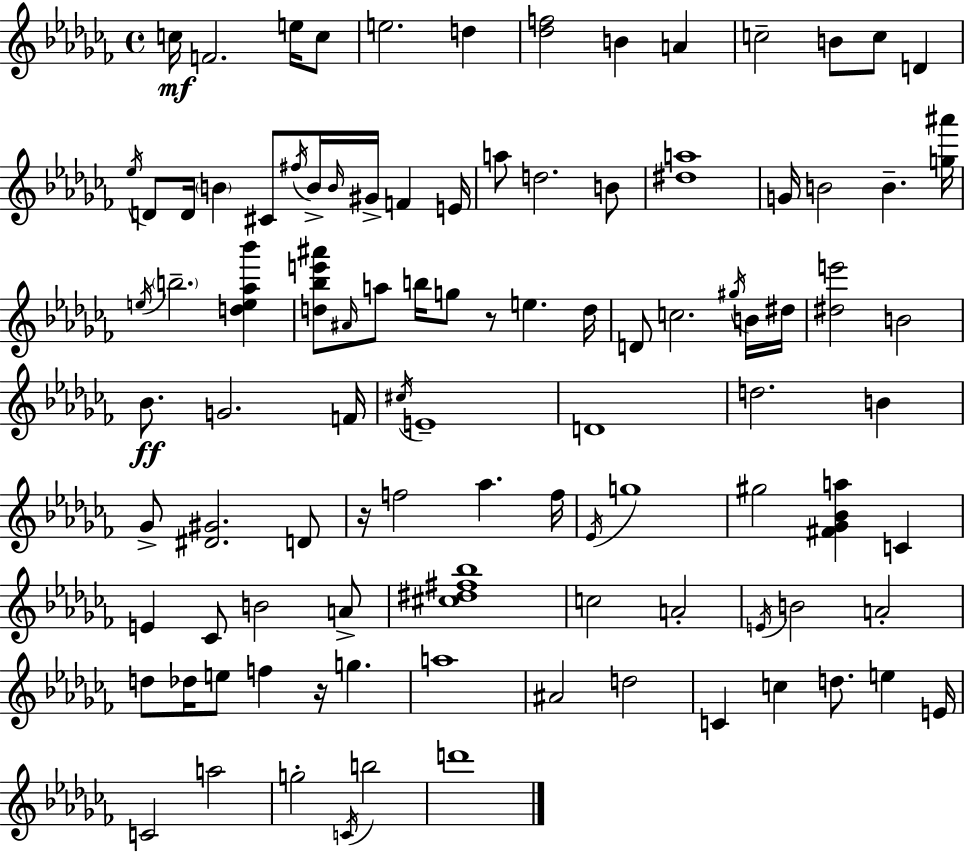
C5/s F4/h. E5/s C5/e E5/h. D5/q [Db5,F5]/h B4/q A4/q C5/h B4/e C5/e D4/q {Eb5/s} D4/e D4/s B4/q C#4/e {F#5/s} B4/s {B4/s} G#4/s F4/q E4/s A5/e D5/h. B4/e [D#5,A5]/w G4/s B4/h B4/q. [G5,A#6]/s {E5/s} B5/h. [D5,E5,Ab5,Bb6]/q [D5,Bb5,E6,A#6]/e {A#4/s} A5/e B5/s G5/e R/e E5/q. D5/s D4/e C5/h. {G#5/s} B4/s D#5/s [D#5,E6]/h B4/h Bb4/e. G4/h. F4/s {C#5/s} E4/w D4/w D5/h. B4/q Gb4/e [D#4,G#4]/h. D4/e R/s F5/h Ab5/q. F5/s {Eb4/s} G5/w G#5/h [F#4,Gb4,Bb4,A5]/q C4/q E4/q Cb4/e B4/h A4/e [C#5,D#5,F#5,Bb5]/w C5/h A4/h {E4/s} B4/h A4/h D5/e Db5/s E5/e F5/q R/s G5/q. A5/w A#4/h D5/h C4/q C5/q D5/e. E5/q E4/s C4/h A5/h G5/h {C4/s} B5/h D6/w